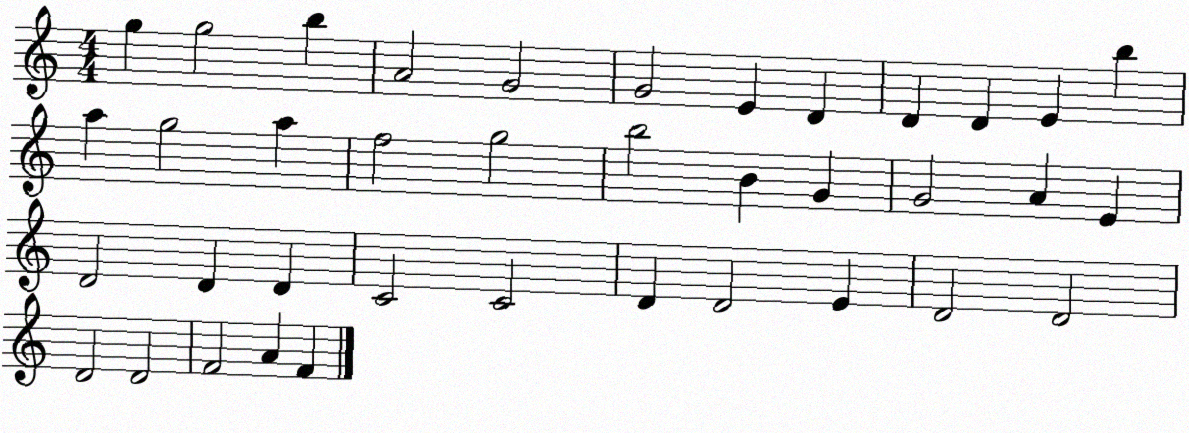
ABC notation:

X:1
T:
M:4/4
L:1/8
K:C
g2 g4 b2 | A4 G4 | G4 E2 D2 | D2 D2 E2 b2 |
a2 g4 a2 | f4 g4 | b4 B2 G2 | G4 A2 E2 |
D4 D2 D2 | C4 C4 | D2 D4 E2 | D4 D4 |
D4 D4 | F4 A2 F2 |]